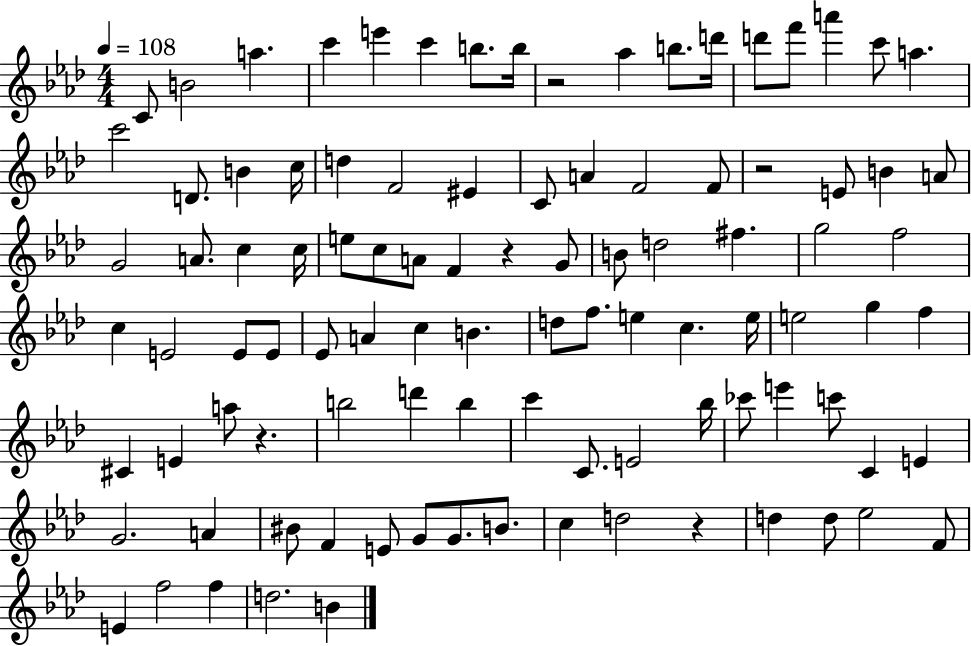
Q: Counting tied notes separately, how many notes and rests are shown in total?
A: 99